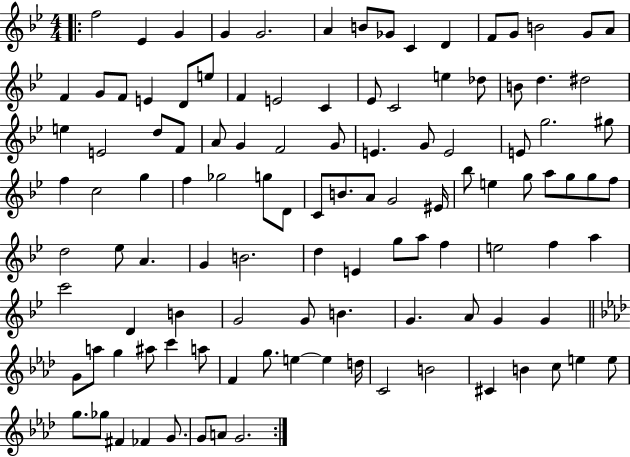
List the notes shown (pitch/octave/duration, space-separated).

F5/h Eb4/q G4/q G4/q G4/h. A4/q B4/e Gb4/e C4/q D4/q F4/e G4/e B4/h G4/e A4/e F4/q G4/e F4/e E4/q D4/e E5/e F4/q E4/h C4/q Eb4/e C4/h E5/q Db5/e B4/e D5/q. D#5/h E5/q E4/h D5/e F4/e A4/e G4/q F4/h G4/e E4/q. G4/e E4/h E4/e G5/h. G#5/e F5/q C5/h G5/q F5/q Gb5/h G5/e D4/e C4/e B4/e. A4/e G4/h E#4/s Bb5/e E5/q G5/e A5/e G5/e G5/e F5/e D5/h Eb5/e A4/q. G4/q B4/h. D5/q E4/q G5/e A5/e F5/q E5/h F5/q A5/q C6/h D4/q B4/q G4/h G4/e B4/q. G4/q. A4/e G4/q G4/q G4/e A5/e G5/q A#5/e C6/q A5/e F4/q G5/e. E5/q E5/q D5/s C4/h B4/h C#4/q B4/q C5/e E5/q E5/e G5/e. Gb5/e F#4/q Fb4/q G4/e. G4/e A4/e G4/h.